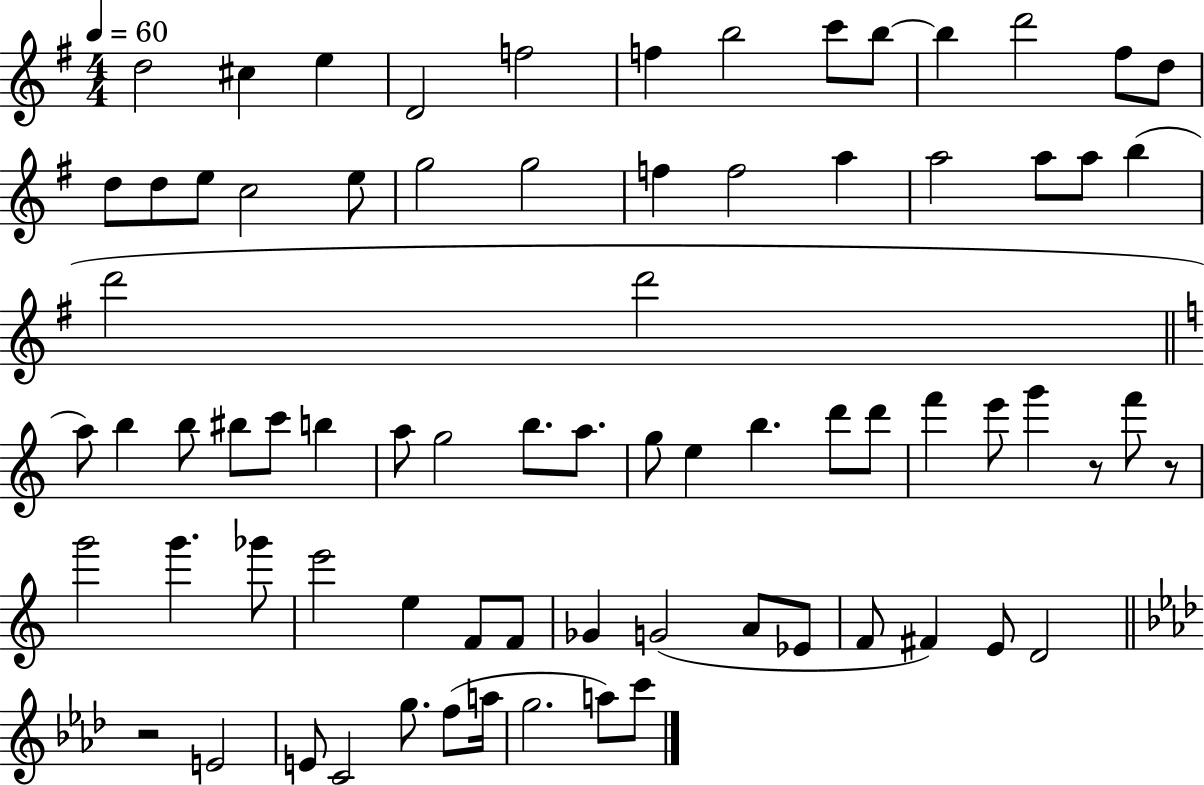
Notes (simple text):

D5/h C#5/q E5/q D4/h F5/h F5/q B5/h C6/e B5/e B5/q D6/h F#5/e D5/e D5/e D5/e E5/e C5/h E5/e G5/h G5/h F5/q F5/h A5/q A5/h A5/e A5/e B5/q D6/h D6/h A5/e B5/q B5/e B#5/e C6/e B5/q A5/e G5/h B5/e. A5/e. G5/e E5/q B5/q. D6/e D6/e F6/q E6/e G6/q R/e F6/e R/e G6/h G6/q. Gb6/e E6/h E5/q F4/e F4/e Gb4/q G4/h A4/e Eb4/e F4/e F#4/q E4/e D4/h R/h E4/h E4/e C4/h G5/e. F5/e A5/s G5/h. A5/e C6/e